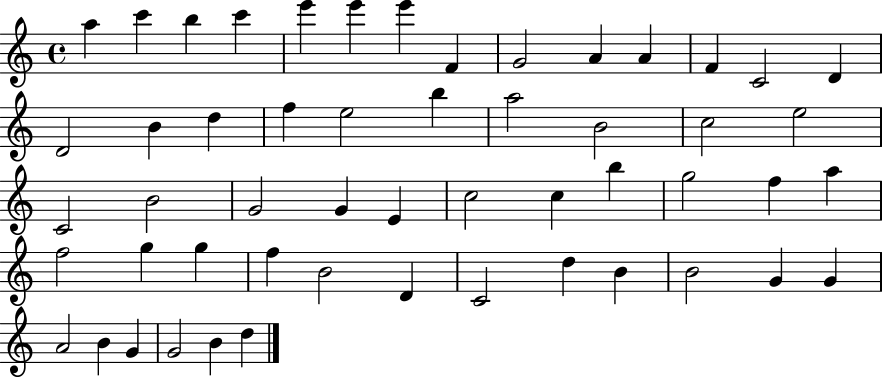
A5/q C6/q B5/q C6/q E6/q E6/q E6/q F4/q G4/h A4/q A4/q F4/q C4/h D4/q D4/h B4/q D5/q F5/q E5/h B5/q A5/h B4/h C5/h E5/h C4/h B4/h G4/h G4/q E4/q C5/h C5/q B5/q G5/h F5/q A5/q F5/h G5/q G5/q F5/q B4/h D4/q C4/h D5/q B4/q B4/h G4/q G4/q A4/h B4/q G4/q G4/h B4/q D5/q